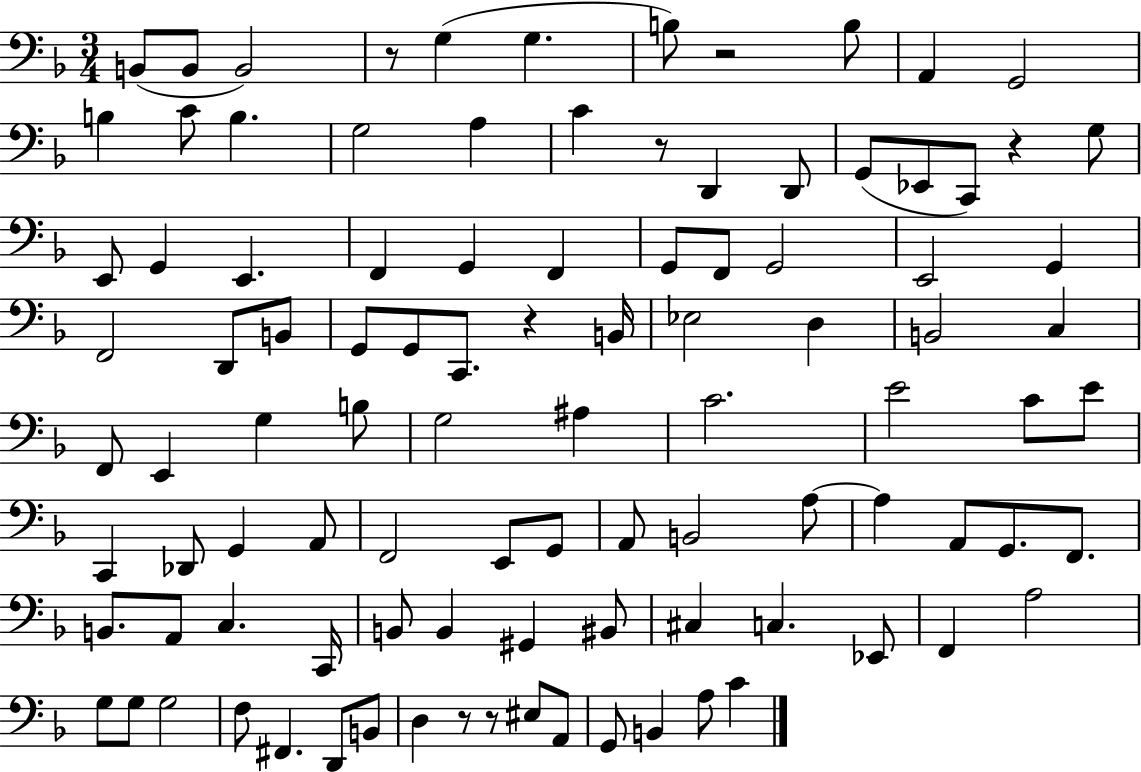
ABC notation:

X:1
T:
M:3/4
L:1/8
K:F clef=bass
(=B,, =B,, =B,,4) | z (G,2 G,3 | =B,) z4 =B, | A,,2 G,,4 |
=B,2 C =B,3 | G,4 A,2 | C2 z D,,2 D,, | (G,, _E,, C,,) z2 G, |
E,, G,,2 E,,3 | F,,2 G,,2 F,,2 | G,, F,, G,,4 | E,,4 G,,2 |
F,,4 D,, =B,, | G,, G,, C,,3/2 z2 =B,,/2 | _E,4 D,2 | =B,,4 C,2 |
F,, E,,2 G,2 =B, | G,4 ^A,2 | C6 | E4 C E |
C,,2 _D,, G,,2 A,, | F,,4 E,, G,, | A,, =B,,4 A,- | A,2 A,, G,,3/2 F,,3/2 |
=B,,3/2 A,, C,3 C,,/2 | =B,, =B,,2 ^G,,2 ^B,, | ^C,2 =C,3 _E,, | F,,2 A,4 |
G, G, G,4 | F, ^F,,3 D,, =B,, | D,2 z z ^E, A,, | G,, =B,,2 A, C2 |]